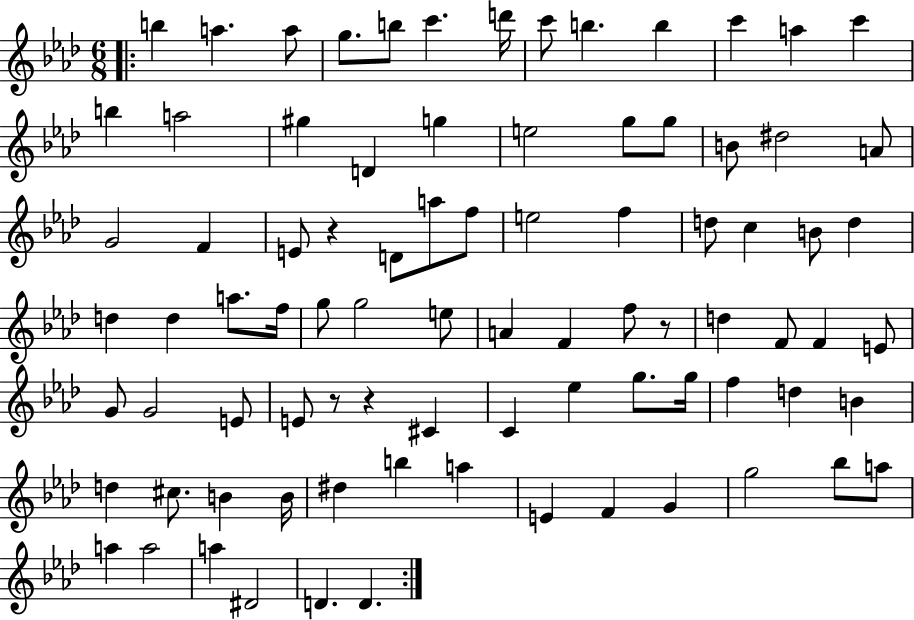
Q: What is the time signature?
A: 6/8